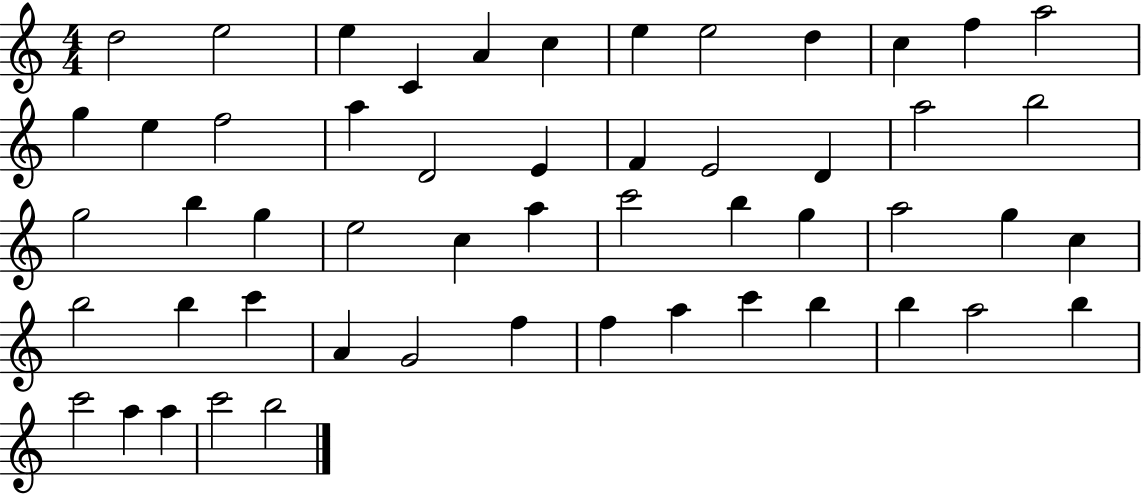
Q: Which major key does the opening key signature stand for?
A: C major